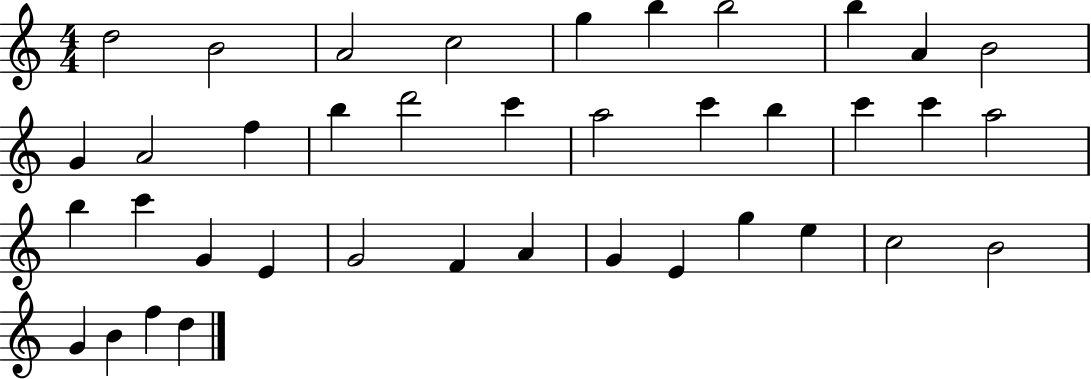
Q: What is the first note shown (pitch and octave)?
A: D5